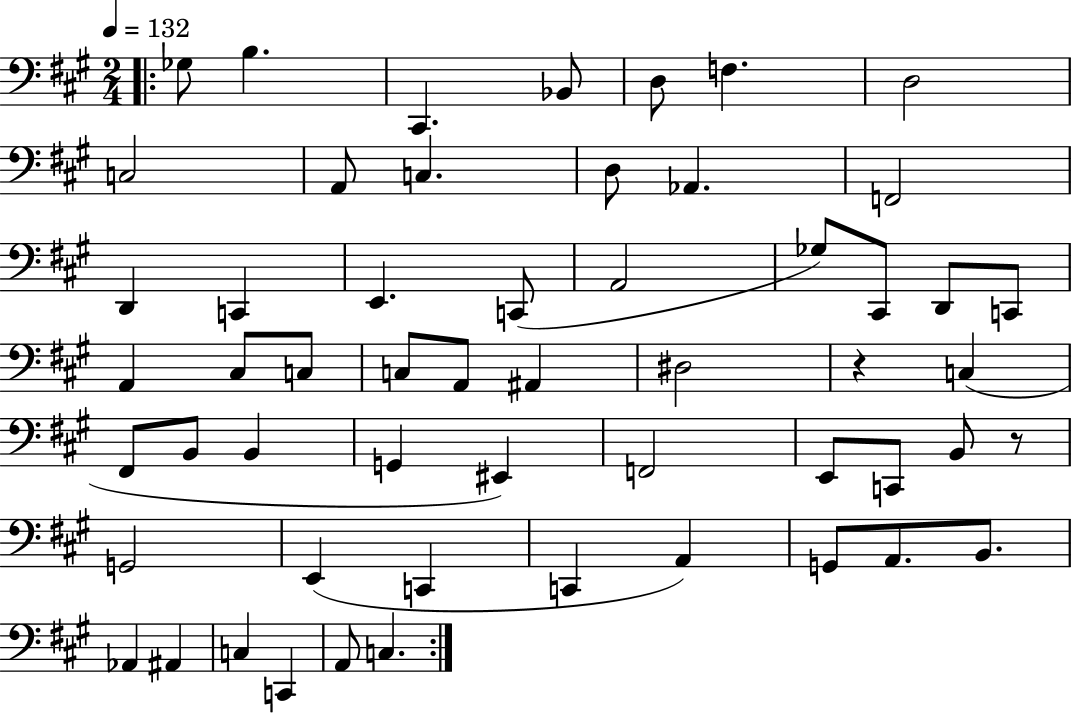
{
  \clef bass
  \numericTimeSignature
  \time 2/4
  \key a \major
  \tempo 4 = 132
  \repeat volta 2 { \bar ".|:" ges8 b4. | cis,4. bes,8 | d8 f4. | d2 | \break c2 | a,8 c4. | d8 aes,4. | f,2 | \break d,4 c,4 | e,4. c,8( | a,2 | ges8) cis,8 d,8 c,8 | \break a,4 cis8 c8 | c8 a,8 ais,4 | dis2 | r4 c4( | \break fis,8 b,8 b,4 | g,4 eis,4) | f,2 | e,8 c,8 b,8 r8 | \break g,2 | e,4( c,4 | c,4 a,4) | g,8 a,8. b,8. | \break aes,4 ais,4 | c4 c,4 | a,8 c4. | }
}